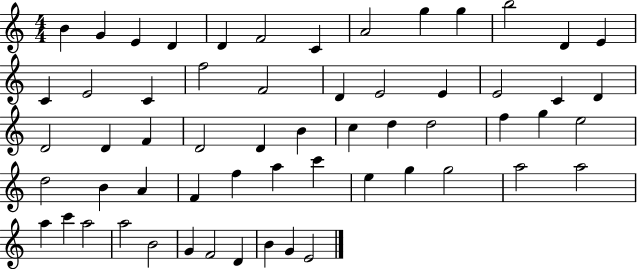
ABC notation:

X:1
T:
M:4/4
L:1/8
K:C
B2 G2 E2 D2 | D2 F4 C2 | A4 g2 g2 | b4 D2 E2 |
C2 E4 C2 | f4 F4 | D2 E4 E2 | E4 C2 D2 |
D4 D2 F2 | D4 D2 B2 | c2 d2 d4 | f2 g2 e4 |
d4 B2 A2 | F2 f2 a2 c'2 | e2 g2 g4 | a4 a4 |
a2 c'2 a4 | a4 B4 | G2 F4 D2 | B2 G2 E4 |]